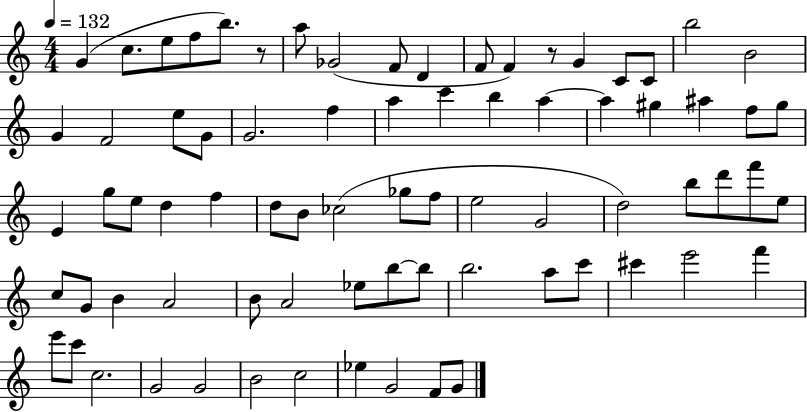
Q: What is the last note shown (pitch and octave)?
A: G4